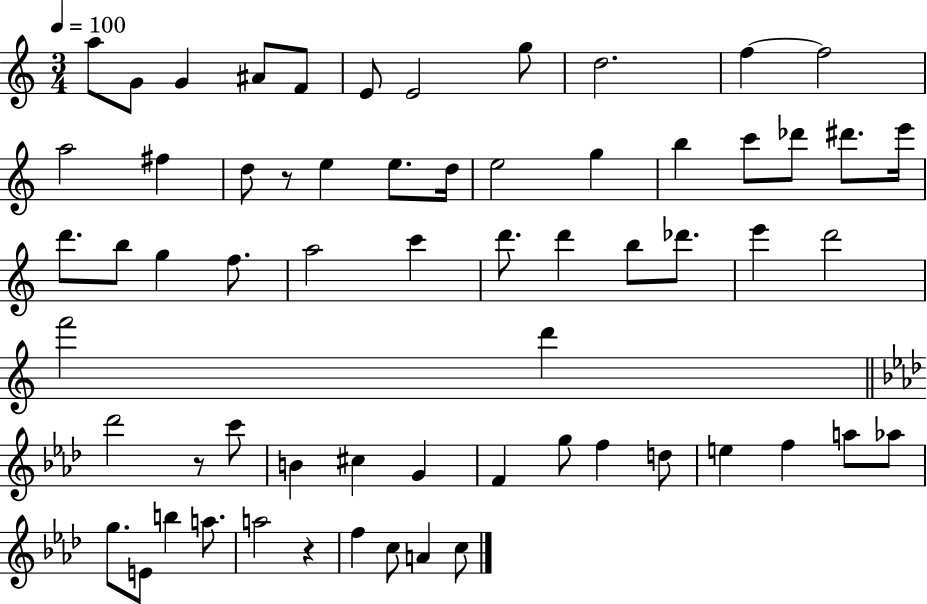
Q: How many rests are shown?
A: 3